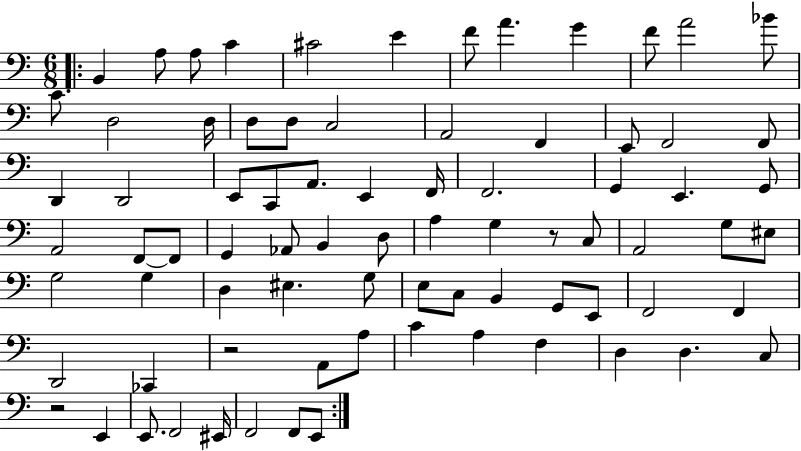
{
  \clef bass
  \numericTimeSignature
  \time 6/8
  \key c \major
  \repeat volta 2 { \bar ".|:" b,4 a8 a8 c'4 | cis'2 e'4 | f'8 a'4. g'4 | f'8 a'2 bes'8 | \break c'8. d2 d16 | d8 d8 c2 | a,2 f,4 | e,8 f,2 f,8 | \break d,4 d,2 | e,8 c,8 a,8. e,4 f,16 | f,2. | g,4 e,4. g,8 | \break a,2 f,8~ f,8 | g,4 aes,8 b,4 d8 | a4 g4 r8 c8 | a,2 g8 eis8 | \break g2 g4 | d4 eis4. g8 | e8 c8 b,4 g,8 e,8 | f,2 f,4 | \break d,2 ces,4 | r2 a,8 a8 | c'4 a4 f4 | d4 d4. c8 | \break r2 e,4 | e,8. f,2 eis,16 | f,2 f,8 e,8 | }
}